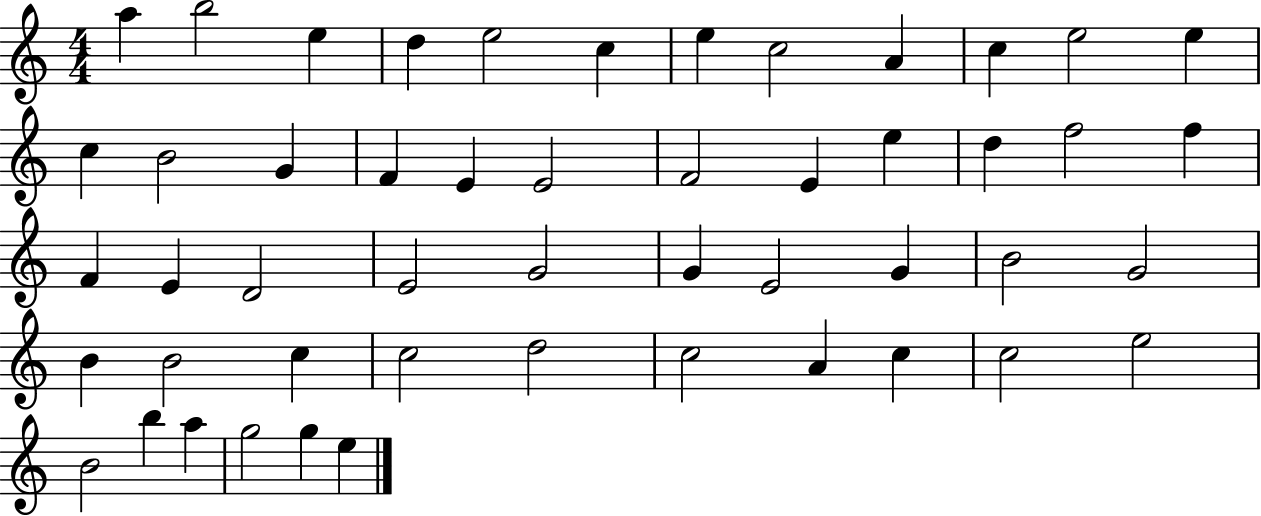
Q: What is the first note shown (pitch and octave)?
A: A5